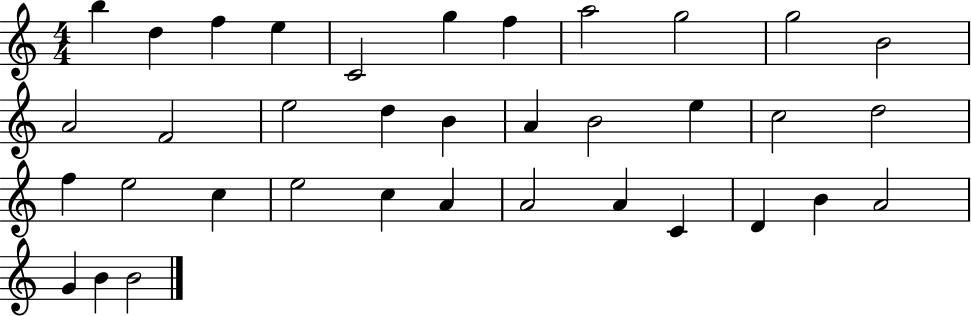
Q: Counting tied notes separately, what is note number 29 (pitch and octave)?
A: A4